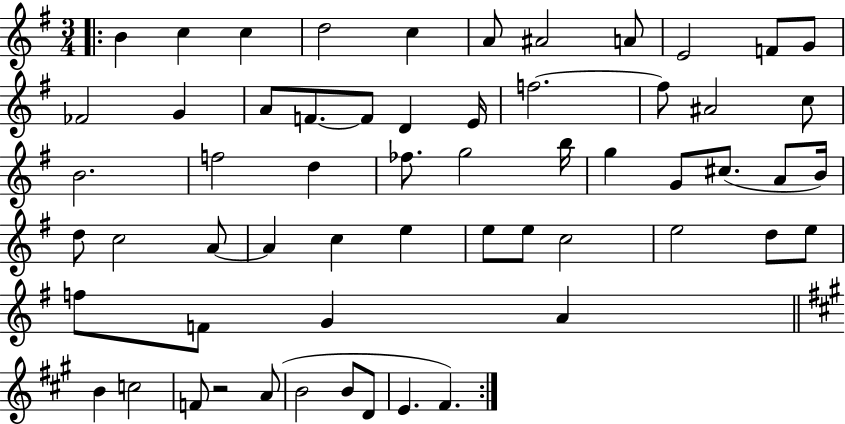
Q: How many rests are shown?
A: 1